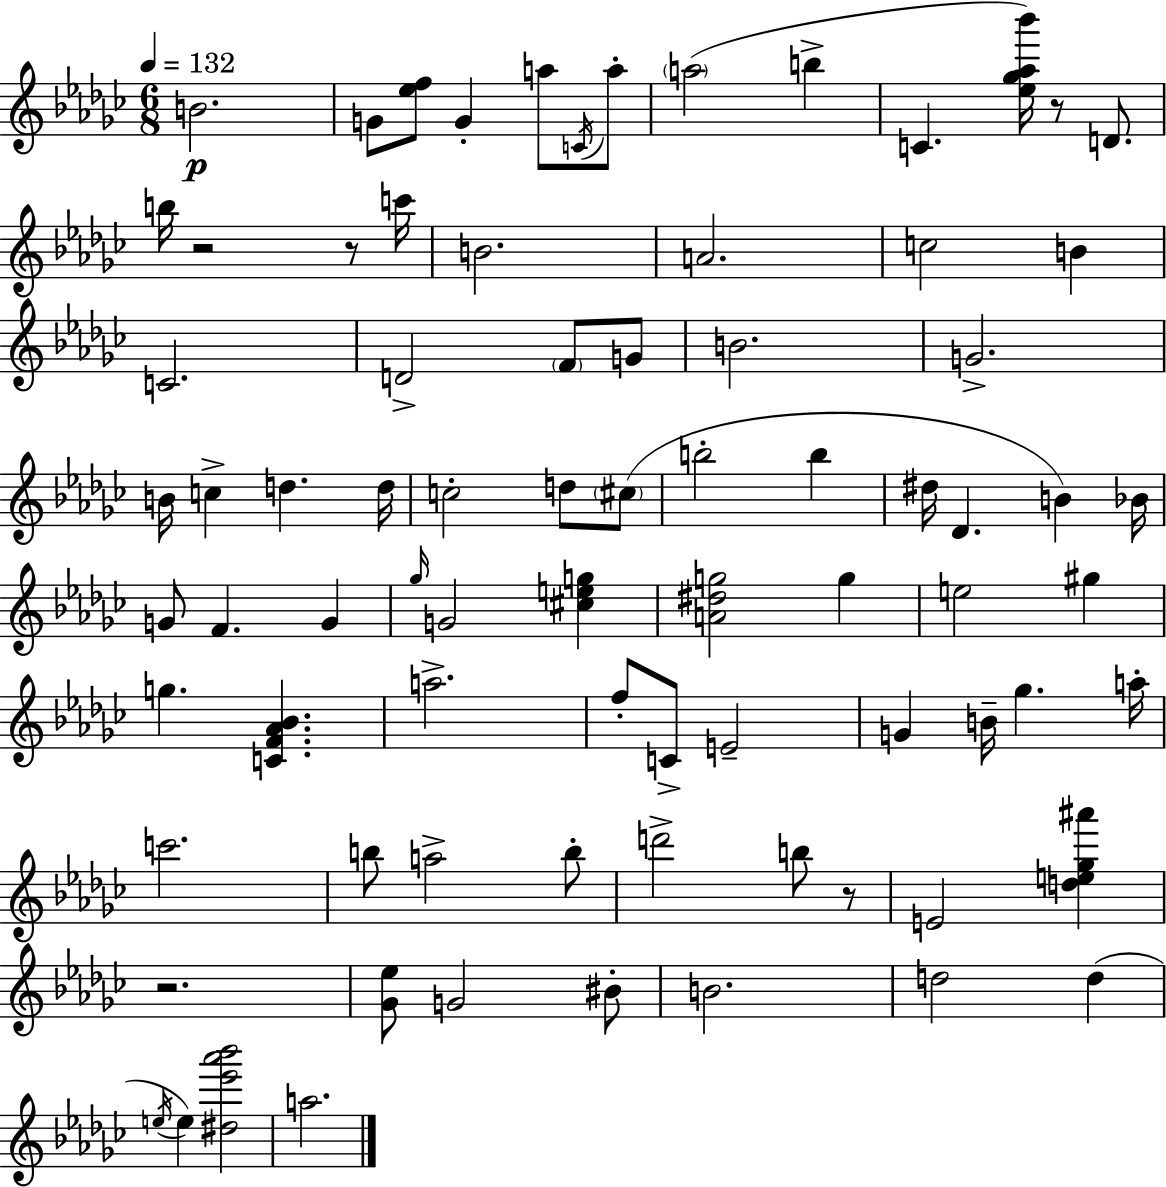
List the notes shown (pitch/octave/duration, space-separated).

B4/h. G4/e [Eb5,F5]/e G4/q A5/e {C4/s} A5/e A5/h B5/q C4/q. [Eb5,Gb5,Ab5,Bb6]/s R/e D4/e. B5/s R/h R/e C6/s B4/h. A4/h. C5/h B4/q C4/h. D4/h F4/e G4/e B4/h. G4/h. B4/s C5/q D5/q. D5/s C5/h D5/e C#5/e B5/h B5/q D#5/s Db4/q. B4/q Bb4/s G4/e F4/q. G4/q {Gb5/s} G4/h [C#5,E5,G5]/q [A4,D#5,G5]/h G5/q E5/h G#5/q G5/q. [C4,F4,Ab4,Bb4]/q. A5/h. F5/e C4/e E4/h G4/q B4/s Gb5/q. A5/s C6/h. B5/e A5/h B5/e D6/h B5/e R/e E4/h [D5,E5,Gb5,A#6]/q R/h. [Gb4,Eb5]/e G4/h B#4/e B4/h. D5/h D5/q {E5/s} E5/q [D#5,Eb6,Ab6,Bb6]/h A5/h.